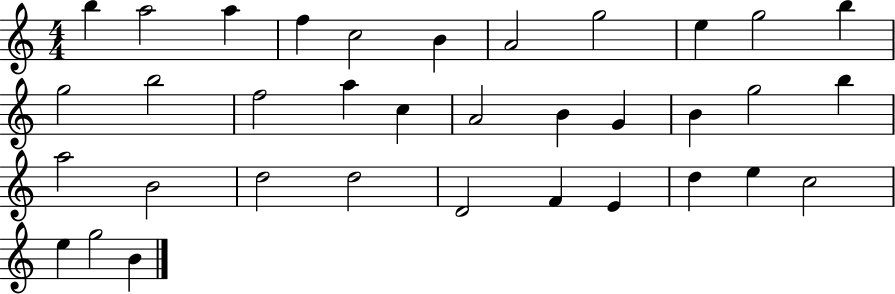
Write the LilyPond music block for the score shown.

{
  \clef treble
  \numericTimeSignature
  \time 4/4
  \key c \major
  b''4 a''2 a''4 | f''4 c''2 b'4 | a'2 g''2 | e''4 g''2 b''4 | \break g''2 b''2 | f''2 a''4 c''4 | a'2 b'4 g'4 | b'4 g''2 b''4 | \break a''2 b'2 | d''2 d''2 | d'2 f'4 e'4 | d''4 e''4 c''2 | \break e''4 g''2 b'4 | \bar "|."
}